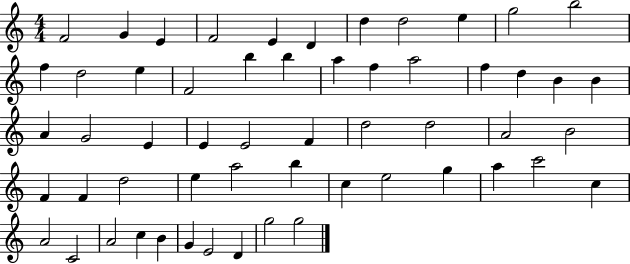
X:1
T:
M:4/4
L:1/8
K:C
F4 G2 E2 | F4 E2 D2 | d2 d4 e2 | g4 b4 |
f2 d4 e2 | F4 b2 b2 | a2 f2 a4 | f2 d2 B2 B2 |
A2 G4 E2 | E2 E4 F2 | d4 d4 | A4 B4 |
F2 F2 d4 | e2 a4 b2 | c2 e4 g2 | a2 c'4 c2 |
A4 C4 | A4 c2 B2 | G2 E4 D2 | g4 g4 |]